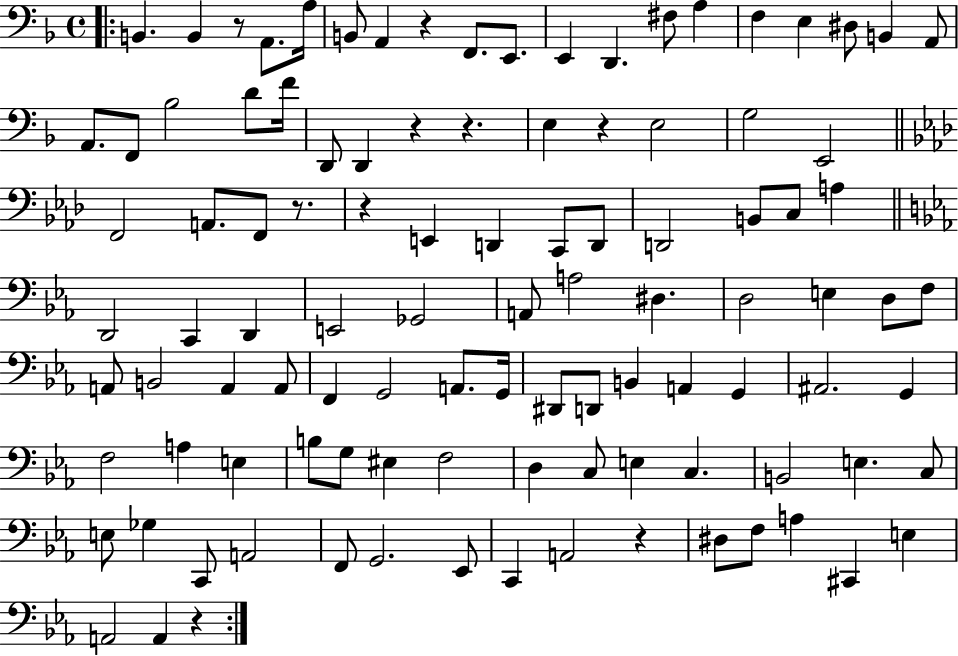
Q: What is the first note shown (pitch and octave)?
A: B2